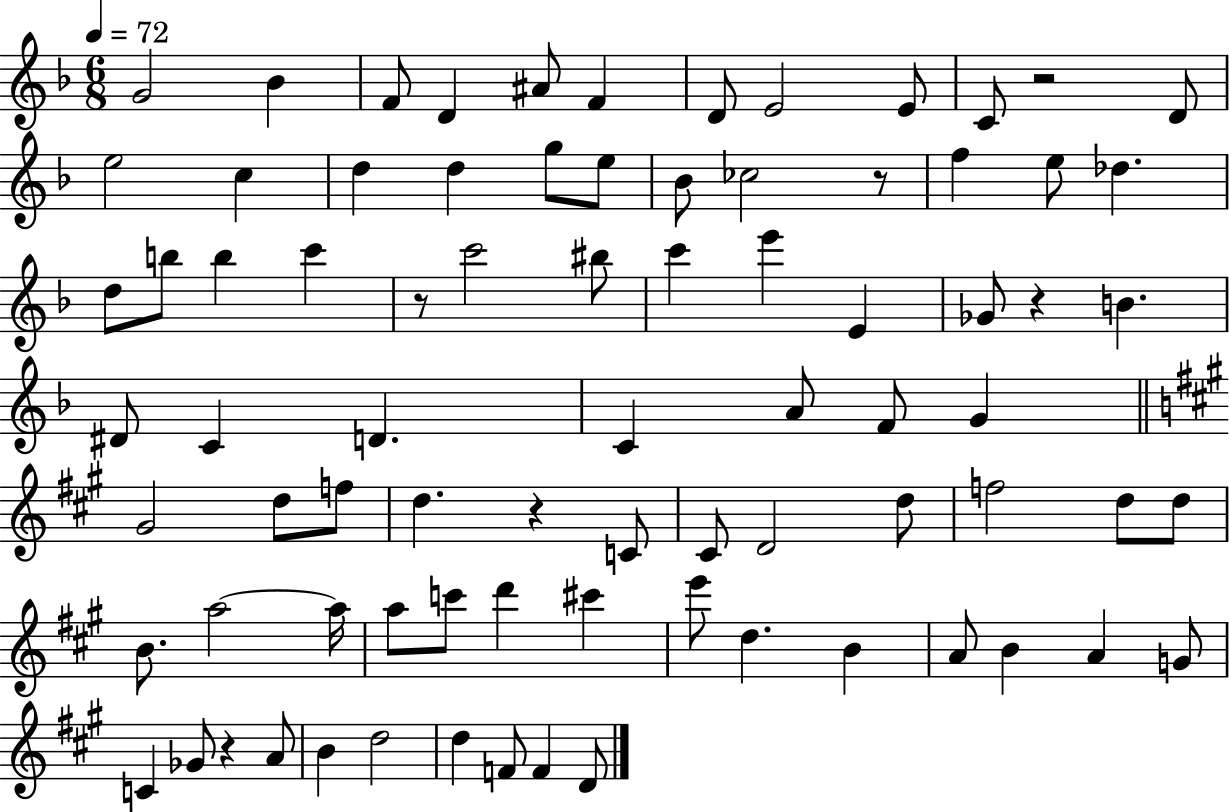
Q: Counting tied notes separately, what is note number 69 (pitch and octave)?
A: B4